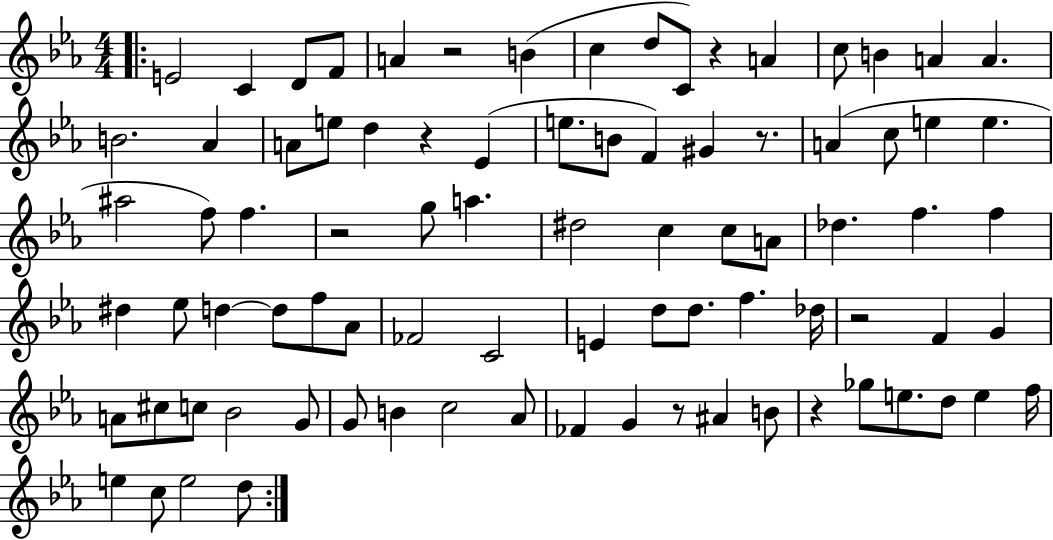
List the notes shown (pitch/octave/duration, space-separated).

E4/h C4/q D4/e F4/e A4/q R/h B4/q C5/q D5/e C4/e R/q A4/q C5/e B4/q A4/q A4/q. B4/h. Ab4/q A4/e E5/e D5/q R/q Eb4/q E5/e. B4/e F4/q G#4/q R/e. A4/q C5/e E5/q E5/q. A#5/h F5/e F5/q. R/h G5/e A5/q. D#5/h C5/q C5/e A4/e Db5/q. F5/q. F5/q D#5/q Eb5/e D5/q D5/e F5/e Ab4/e Fb4/h C4/h E4/q D5/e D5/e. F5/q. Db5/s R/h F4/q G4/q A4/e C#5/e C5/e Bb4/h G4/e G4/e B4/q C5/h Ab4/e Fb4/q G4/q R/e A#4/q B4/e R/q Gb5/e E5/e. D5/e E5/q F5/s E5/q C5/e E5/h D5/e